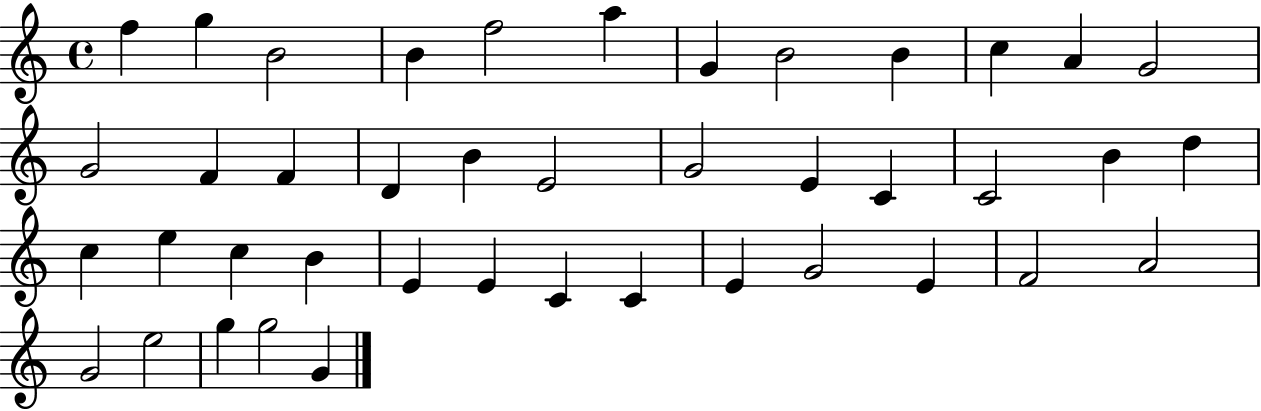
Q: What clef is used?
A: treble